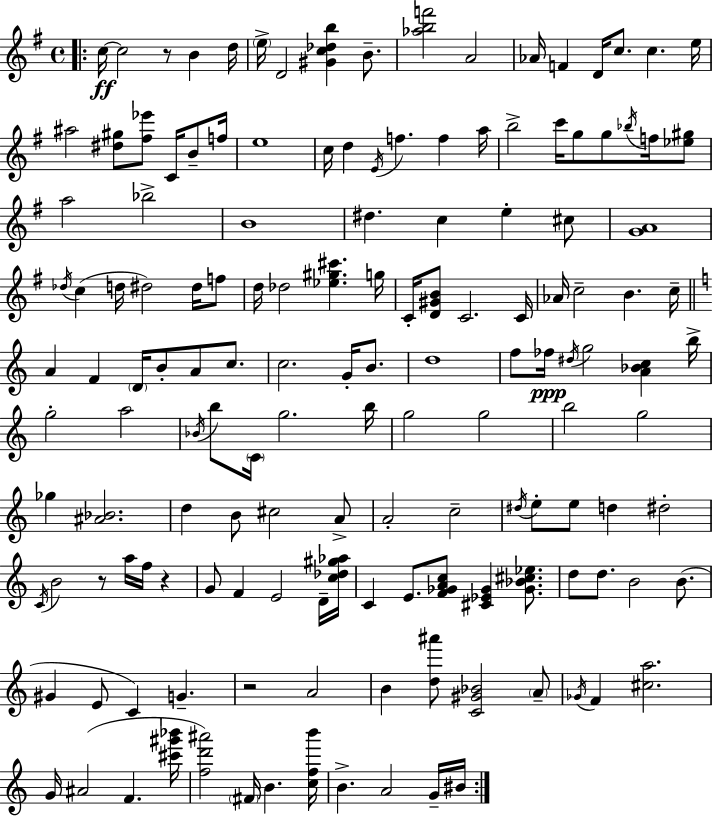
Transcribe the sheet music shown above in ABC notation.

X:1
T:
M:C
L:1/8
K:Em
|: !ff!c/2- c4 z B2 d/2 | !accent!e/2 D4 [^Gc_db]2 !tenuto!B3/2 | [_ab=f']4 =A4 | _A/2 =F2 D/2 c3/2 c3 e/2 |
^a4 [^d^g] [f_e'] C/2 !tenuto!B =f/2 | e8 | c/2 d2 {/E/2} =f3 =f2 a/2 | !accent!b4 c'/2 g g {/_b/2} =f/2 [_e^g] |
a4 !accent!_b4 | B8 | ^d3 c2 .e2 ^c | [GA]8 |
{/_d/2} (c2 =d/2 ^d4) ^d/2 =f | d/2 _d4 [_e^g^c']3 =g/2 | .C/2 [D^GB] C6 C/2 | _A/2 !tenuto!c4 B3 !tenuto!c/2 ||
K:C
A2 F2 D/2 .B A c3/2 | c6 .G/2 B3/2 | d8 | f !ppp!_f/2 {/^d/2} g4 [A_Bc]2 !accent!=b/2 |
.g4 a4 | {/_B/2} =b C/2 g6 =b/2 | g4 g4 | b4 g4 |
_g2 [^A_B]6 | d2 B ^c4 !accent!A | .A4 !tenuto!c4 | {/^d/2} .e e =d2 .^d4 |
{/C/2} B4 z a/2 f/2 z2 | G F2 E4 !tenuto!D/2 [c_d^g_a]/2 | C2 E3/2 [F_GAc] [^C_E_G]2 [_G_B^c_e]3/2 | d d3/2 B4 (B3/2 |
^G2 E C2) !tenuto!=G3 | z4 A4 | B2 [d^a'] [C^G_B]4 !tenuto!=A | {/_G/2} F2 [^ca]6 |
G/2 (^A4 F3 [^c'^g'_b']/2 | [fd'^a']4) ^F/2 B3 [c=fb']/2 | !accent!B3 A4 !tenuto!G/2 ^B/2 :|